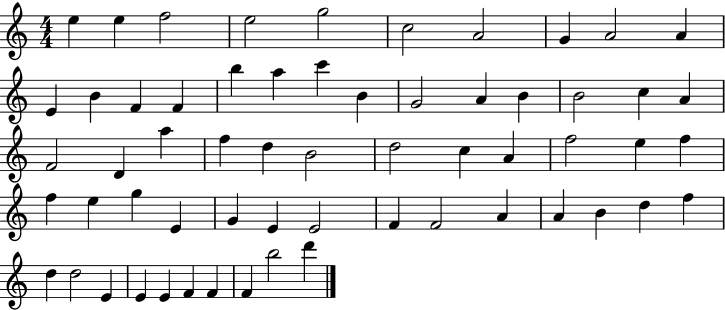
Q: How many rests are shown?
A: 0